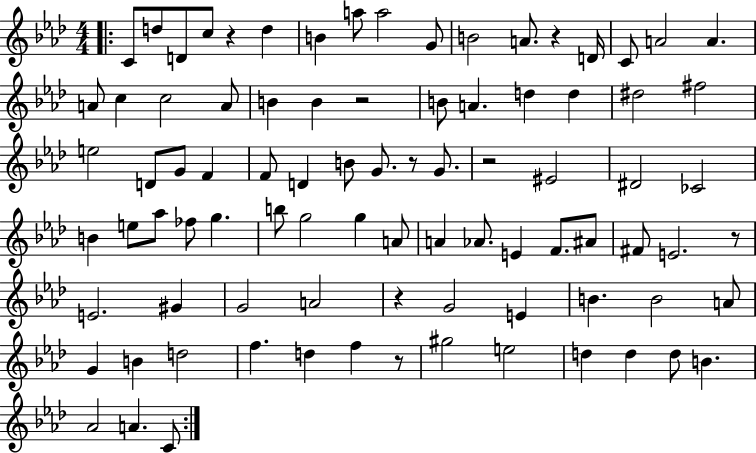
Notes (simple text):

C4/e D5/e D4/e C5/e R/q D5/q B4/q A5/e A5/h G4/e B4/h A4/e. R/q D4/s C4/e A4/h A4/q. A4/e C5/q C5/h A4/e B4/q B4/q R/h B4/e A4/q. D5/q D5/q D#5/h F#5/h E5/h D4/e G4/e F4/q F4/e D4/q B4/e G4/e. R/e G4/e. R/h E#4/h D#4/h Cb4/h B4/q E5/e Ab5/e Fb5/e G5/q. B5/e G5/h G5/q A4/e A4/q Ab4/e. E4/q F4/e. A#4/e F#4/e E4/h. R/e E4/h. G#4/q G4/h A4/h R/q G4/h E4/q B4/q. B4/h A4/e G4/q B4/q D5/h F5/q. D5/q F5/q R/e G#5/h E5/h D5/q D5/q D5/e B4/q. Ab4/h A4/q. C4/e